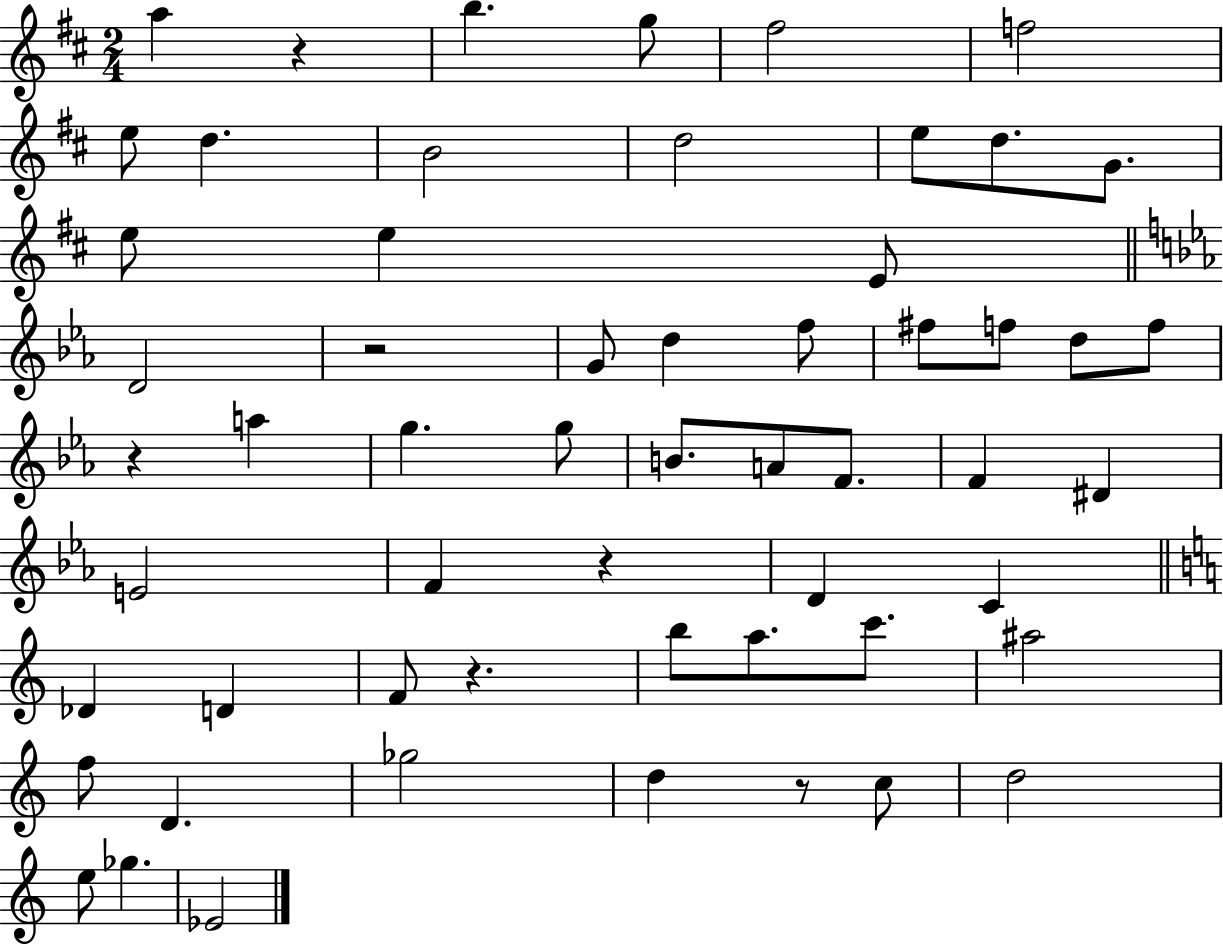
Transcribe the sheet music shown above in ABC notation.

X:1
T:
M:2/4
L:1/8
K:D
a2 z2 | b3 g | f4 | =f4 |
e d3 | B4 | d4 | e d3/2 G3/2 |
e e2 E ||
K:Cm
D4 | z4 | G d2 f | ^f =f d =f |
z2 =a2 | g3 g | =B3/2 =A F3/2 | F2 ^D2 |
=E4 | F2 z2 | D2 C2 ||
K:C
_D2 =D2 | F z3 | b a3/2 c'3/2 | ^a4 |
f D3 | _g4 | d2 z c | d4 |
e _g3 | _E4 |]